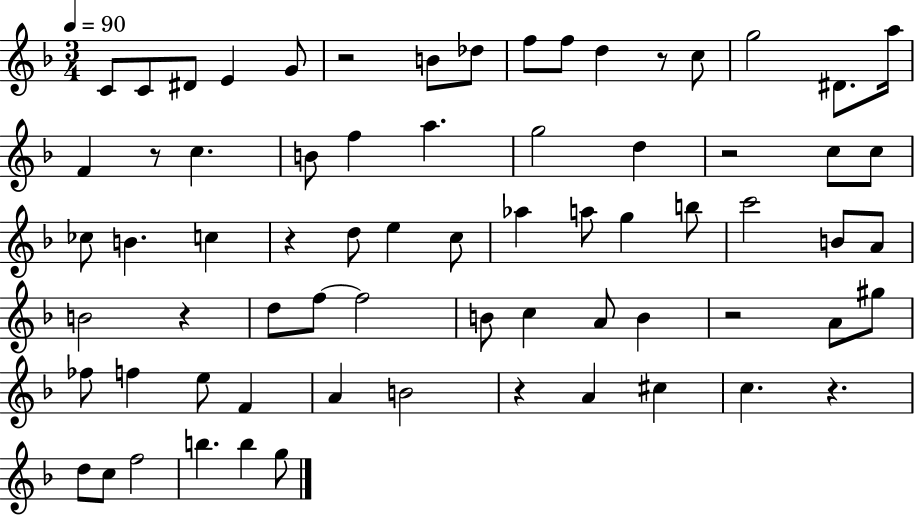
C4/e C4/e D#4/e E4/q G4/e R/h B4/e Db5/e F5/e F5/e D5/q R/e C5/e G5/h D#4/e. A5/s F4/q R/e C5/q. B4/e F5/q A5/q. G5/h D5/q R/h C5/e C5/e Cb5/e B4/q. C5/q R/q D5/e E5/q C5/e Ab5/q A5/e G5/q B5/e C6/h B4/e A4/e B4/h R/q D5/e F5/e F5/h B4/e C5/q A4/e B4/q R/h A4/e G#5/e Fb5/e F5/q E5/e F4/q A4/q B4/h R/q A4/q C#5/q C5/q. R/q. D5/e C5/e F5/h B5/q. B5/q G5/e